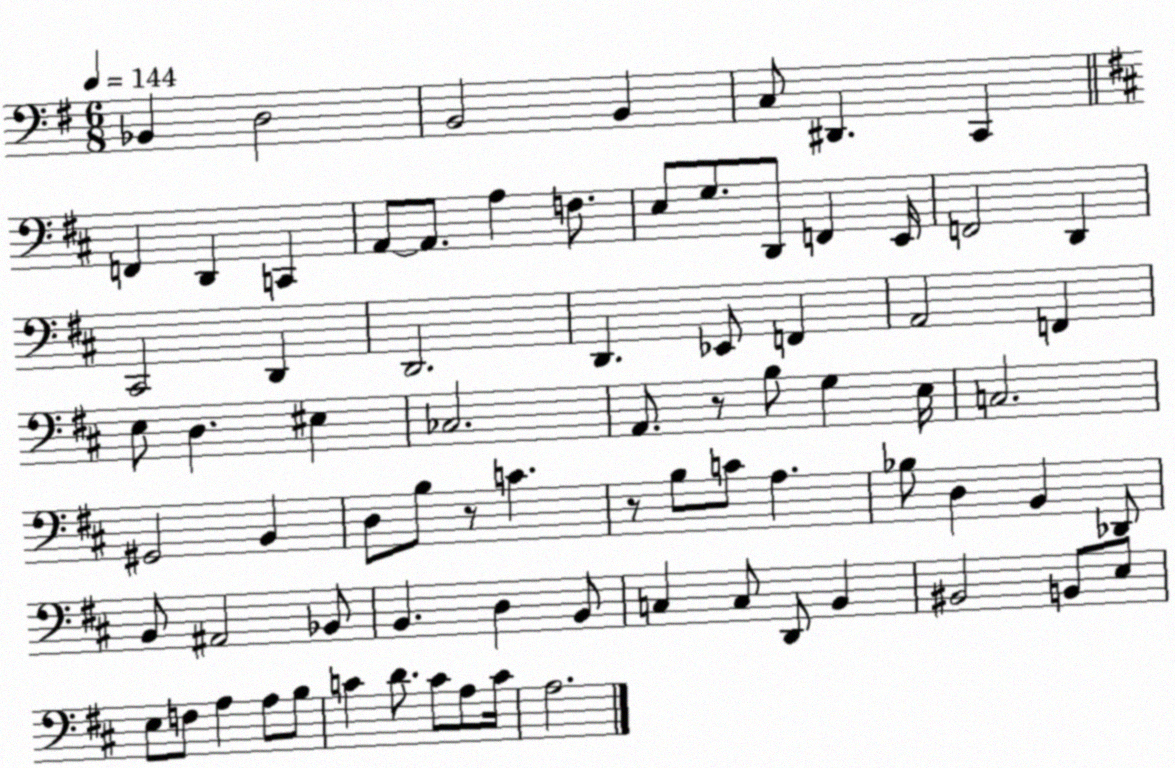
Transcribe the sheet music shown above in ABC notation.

X:1
T:
M:6/8
L:1/8
Q:1/4=144
K:G clef=bass
_B,,2 D,4 | B,,4 B,,2 | C, ^D,,3 C,,2 ||
K:D clef=bass
=F,,2 D,,2 =C,,2 | A,,- A,,3/2 A,2 =F,3/2 | E, G,3/2 D,, =F,,2 E,,/2 | =F,,4 D,,2 |
C,,4 D,,2 | D,,6 | D,,3 _E,, =F,,2 | A,,4 =F,,2 |
E, D,3 ^E,2 | _C,6 | A,,3/2 z B, G,2 E,/2 | =C,6 |
^G,,4 B,,2 | D, B, z =C3 | z B, =C A,3 | _B, D,2 =B,,2 _D,, |
B,, ^A,,4 _B,, | B,,3 D,2 B,, | =C,2 =C, D,, B,,2 | ^B,,4 =B,, E, |
E, =F, A,2 A, B, | =C2 D3/2 =C A, =C/2 | A,6 |]